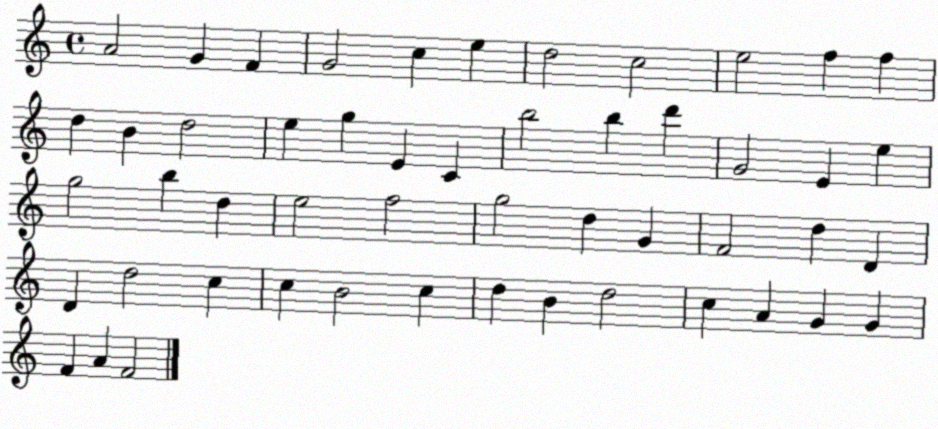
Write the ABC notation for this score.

X:1
T:
M:C
L:1/8
K:C
A4 G2 F2 | G4 c2 e2 | d4 c4 | e4 f2 f2 |
d2 B2 d4 | e2 g2 E2 C2 | b4 b2 d'2 | G4 E2 e2 |
g4 b2 d2 | e4 f4 | g4 d2 G2 | F4 d2 D2 |
D2 d4 c2 | c2 B4 c2 | d2 B2 d4 | c2 A2 G2 G2 |
F2 A2 F4 |]